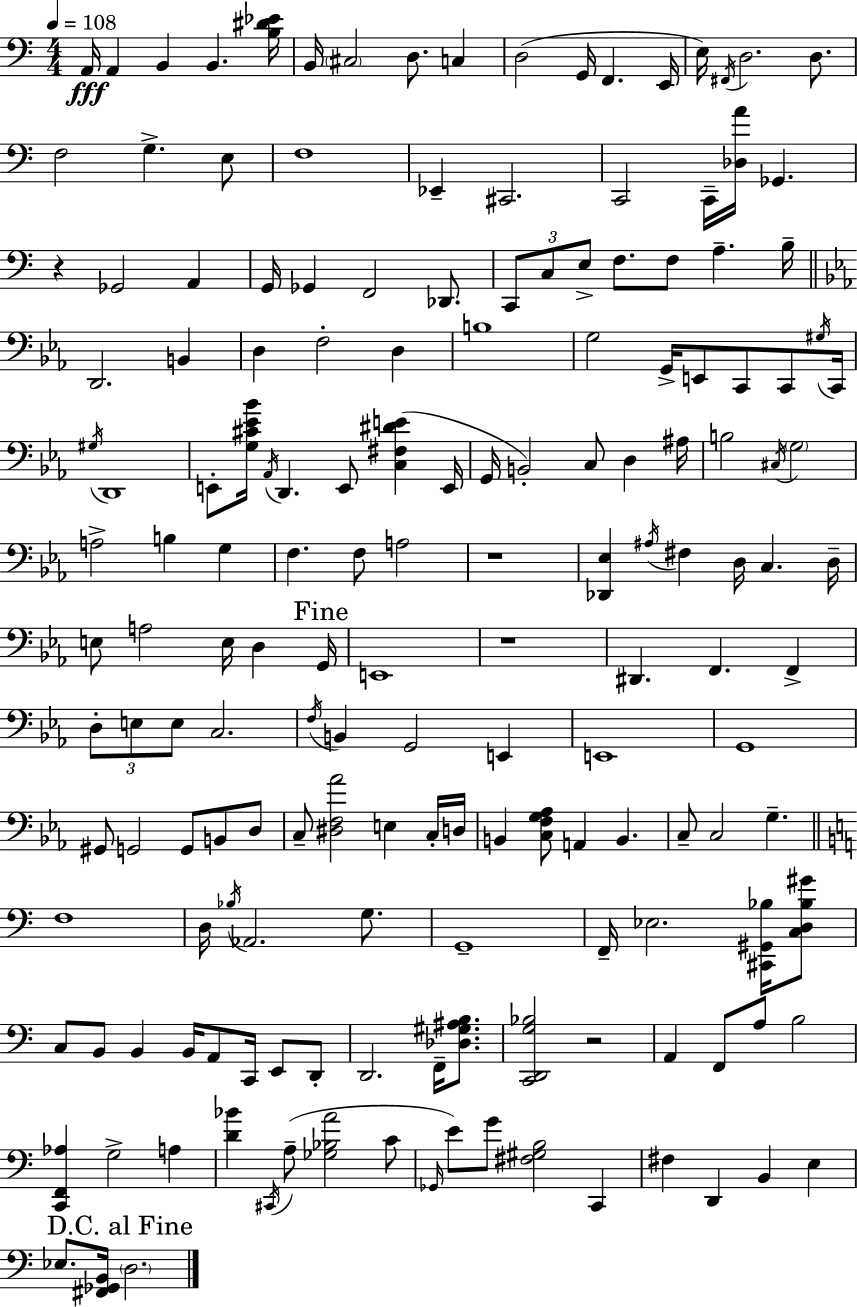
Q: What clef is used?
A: bass